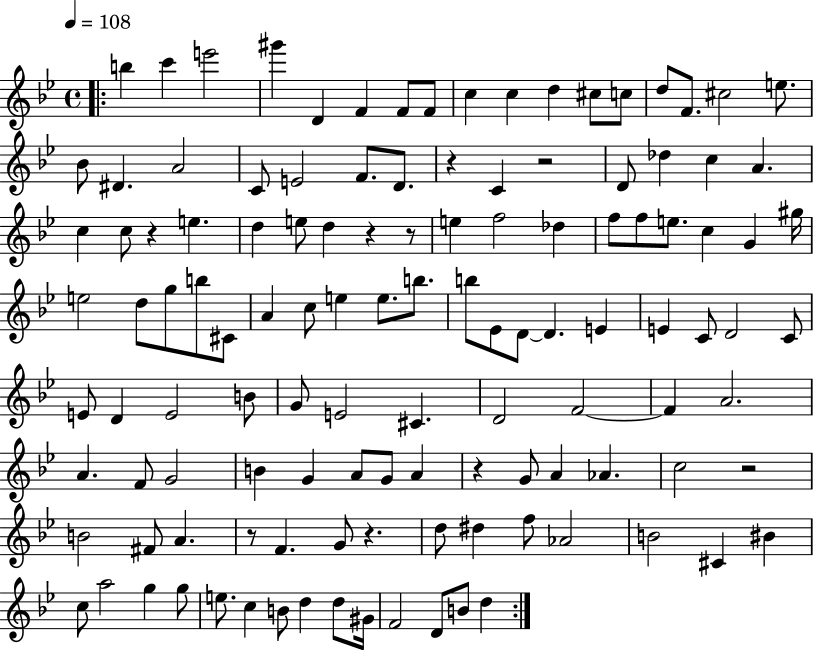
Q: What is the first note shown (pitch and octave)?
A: B5